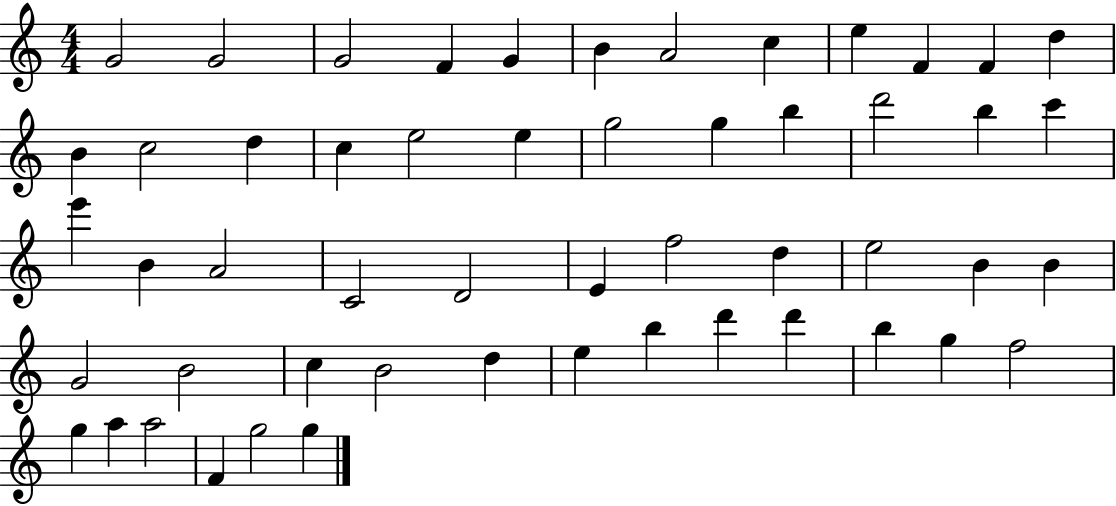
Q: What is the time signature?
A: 4/4